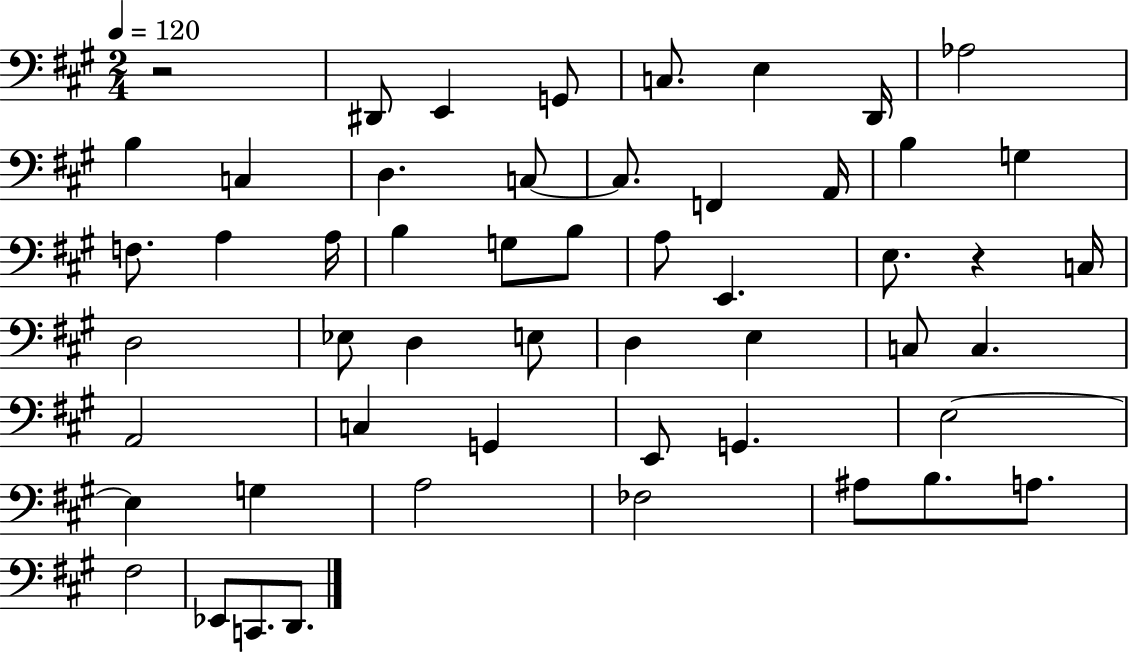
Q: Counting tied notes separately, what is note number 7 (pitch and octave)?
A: Ab3